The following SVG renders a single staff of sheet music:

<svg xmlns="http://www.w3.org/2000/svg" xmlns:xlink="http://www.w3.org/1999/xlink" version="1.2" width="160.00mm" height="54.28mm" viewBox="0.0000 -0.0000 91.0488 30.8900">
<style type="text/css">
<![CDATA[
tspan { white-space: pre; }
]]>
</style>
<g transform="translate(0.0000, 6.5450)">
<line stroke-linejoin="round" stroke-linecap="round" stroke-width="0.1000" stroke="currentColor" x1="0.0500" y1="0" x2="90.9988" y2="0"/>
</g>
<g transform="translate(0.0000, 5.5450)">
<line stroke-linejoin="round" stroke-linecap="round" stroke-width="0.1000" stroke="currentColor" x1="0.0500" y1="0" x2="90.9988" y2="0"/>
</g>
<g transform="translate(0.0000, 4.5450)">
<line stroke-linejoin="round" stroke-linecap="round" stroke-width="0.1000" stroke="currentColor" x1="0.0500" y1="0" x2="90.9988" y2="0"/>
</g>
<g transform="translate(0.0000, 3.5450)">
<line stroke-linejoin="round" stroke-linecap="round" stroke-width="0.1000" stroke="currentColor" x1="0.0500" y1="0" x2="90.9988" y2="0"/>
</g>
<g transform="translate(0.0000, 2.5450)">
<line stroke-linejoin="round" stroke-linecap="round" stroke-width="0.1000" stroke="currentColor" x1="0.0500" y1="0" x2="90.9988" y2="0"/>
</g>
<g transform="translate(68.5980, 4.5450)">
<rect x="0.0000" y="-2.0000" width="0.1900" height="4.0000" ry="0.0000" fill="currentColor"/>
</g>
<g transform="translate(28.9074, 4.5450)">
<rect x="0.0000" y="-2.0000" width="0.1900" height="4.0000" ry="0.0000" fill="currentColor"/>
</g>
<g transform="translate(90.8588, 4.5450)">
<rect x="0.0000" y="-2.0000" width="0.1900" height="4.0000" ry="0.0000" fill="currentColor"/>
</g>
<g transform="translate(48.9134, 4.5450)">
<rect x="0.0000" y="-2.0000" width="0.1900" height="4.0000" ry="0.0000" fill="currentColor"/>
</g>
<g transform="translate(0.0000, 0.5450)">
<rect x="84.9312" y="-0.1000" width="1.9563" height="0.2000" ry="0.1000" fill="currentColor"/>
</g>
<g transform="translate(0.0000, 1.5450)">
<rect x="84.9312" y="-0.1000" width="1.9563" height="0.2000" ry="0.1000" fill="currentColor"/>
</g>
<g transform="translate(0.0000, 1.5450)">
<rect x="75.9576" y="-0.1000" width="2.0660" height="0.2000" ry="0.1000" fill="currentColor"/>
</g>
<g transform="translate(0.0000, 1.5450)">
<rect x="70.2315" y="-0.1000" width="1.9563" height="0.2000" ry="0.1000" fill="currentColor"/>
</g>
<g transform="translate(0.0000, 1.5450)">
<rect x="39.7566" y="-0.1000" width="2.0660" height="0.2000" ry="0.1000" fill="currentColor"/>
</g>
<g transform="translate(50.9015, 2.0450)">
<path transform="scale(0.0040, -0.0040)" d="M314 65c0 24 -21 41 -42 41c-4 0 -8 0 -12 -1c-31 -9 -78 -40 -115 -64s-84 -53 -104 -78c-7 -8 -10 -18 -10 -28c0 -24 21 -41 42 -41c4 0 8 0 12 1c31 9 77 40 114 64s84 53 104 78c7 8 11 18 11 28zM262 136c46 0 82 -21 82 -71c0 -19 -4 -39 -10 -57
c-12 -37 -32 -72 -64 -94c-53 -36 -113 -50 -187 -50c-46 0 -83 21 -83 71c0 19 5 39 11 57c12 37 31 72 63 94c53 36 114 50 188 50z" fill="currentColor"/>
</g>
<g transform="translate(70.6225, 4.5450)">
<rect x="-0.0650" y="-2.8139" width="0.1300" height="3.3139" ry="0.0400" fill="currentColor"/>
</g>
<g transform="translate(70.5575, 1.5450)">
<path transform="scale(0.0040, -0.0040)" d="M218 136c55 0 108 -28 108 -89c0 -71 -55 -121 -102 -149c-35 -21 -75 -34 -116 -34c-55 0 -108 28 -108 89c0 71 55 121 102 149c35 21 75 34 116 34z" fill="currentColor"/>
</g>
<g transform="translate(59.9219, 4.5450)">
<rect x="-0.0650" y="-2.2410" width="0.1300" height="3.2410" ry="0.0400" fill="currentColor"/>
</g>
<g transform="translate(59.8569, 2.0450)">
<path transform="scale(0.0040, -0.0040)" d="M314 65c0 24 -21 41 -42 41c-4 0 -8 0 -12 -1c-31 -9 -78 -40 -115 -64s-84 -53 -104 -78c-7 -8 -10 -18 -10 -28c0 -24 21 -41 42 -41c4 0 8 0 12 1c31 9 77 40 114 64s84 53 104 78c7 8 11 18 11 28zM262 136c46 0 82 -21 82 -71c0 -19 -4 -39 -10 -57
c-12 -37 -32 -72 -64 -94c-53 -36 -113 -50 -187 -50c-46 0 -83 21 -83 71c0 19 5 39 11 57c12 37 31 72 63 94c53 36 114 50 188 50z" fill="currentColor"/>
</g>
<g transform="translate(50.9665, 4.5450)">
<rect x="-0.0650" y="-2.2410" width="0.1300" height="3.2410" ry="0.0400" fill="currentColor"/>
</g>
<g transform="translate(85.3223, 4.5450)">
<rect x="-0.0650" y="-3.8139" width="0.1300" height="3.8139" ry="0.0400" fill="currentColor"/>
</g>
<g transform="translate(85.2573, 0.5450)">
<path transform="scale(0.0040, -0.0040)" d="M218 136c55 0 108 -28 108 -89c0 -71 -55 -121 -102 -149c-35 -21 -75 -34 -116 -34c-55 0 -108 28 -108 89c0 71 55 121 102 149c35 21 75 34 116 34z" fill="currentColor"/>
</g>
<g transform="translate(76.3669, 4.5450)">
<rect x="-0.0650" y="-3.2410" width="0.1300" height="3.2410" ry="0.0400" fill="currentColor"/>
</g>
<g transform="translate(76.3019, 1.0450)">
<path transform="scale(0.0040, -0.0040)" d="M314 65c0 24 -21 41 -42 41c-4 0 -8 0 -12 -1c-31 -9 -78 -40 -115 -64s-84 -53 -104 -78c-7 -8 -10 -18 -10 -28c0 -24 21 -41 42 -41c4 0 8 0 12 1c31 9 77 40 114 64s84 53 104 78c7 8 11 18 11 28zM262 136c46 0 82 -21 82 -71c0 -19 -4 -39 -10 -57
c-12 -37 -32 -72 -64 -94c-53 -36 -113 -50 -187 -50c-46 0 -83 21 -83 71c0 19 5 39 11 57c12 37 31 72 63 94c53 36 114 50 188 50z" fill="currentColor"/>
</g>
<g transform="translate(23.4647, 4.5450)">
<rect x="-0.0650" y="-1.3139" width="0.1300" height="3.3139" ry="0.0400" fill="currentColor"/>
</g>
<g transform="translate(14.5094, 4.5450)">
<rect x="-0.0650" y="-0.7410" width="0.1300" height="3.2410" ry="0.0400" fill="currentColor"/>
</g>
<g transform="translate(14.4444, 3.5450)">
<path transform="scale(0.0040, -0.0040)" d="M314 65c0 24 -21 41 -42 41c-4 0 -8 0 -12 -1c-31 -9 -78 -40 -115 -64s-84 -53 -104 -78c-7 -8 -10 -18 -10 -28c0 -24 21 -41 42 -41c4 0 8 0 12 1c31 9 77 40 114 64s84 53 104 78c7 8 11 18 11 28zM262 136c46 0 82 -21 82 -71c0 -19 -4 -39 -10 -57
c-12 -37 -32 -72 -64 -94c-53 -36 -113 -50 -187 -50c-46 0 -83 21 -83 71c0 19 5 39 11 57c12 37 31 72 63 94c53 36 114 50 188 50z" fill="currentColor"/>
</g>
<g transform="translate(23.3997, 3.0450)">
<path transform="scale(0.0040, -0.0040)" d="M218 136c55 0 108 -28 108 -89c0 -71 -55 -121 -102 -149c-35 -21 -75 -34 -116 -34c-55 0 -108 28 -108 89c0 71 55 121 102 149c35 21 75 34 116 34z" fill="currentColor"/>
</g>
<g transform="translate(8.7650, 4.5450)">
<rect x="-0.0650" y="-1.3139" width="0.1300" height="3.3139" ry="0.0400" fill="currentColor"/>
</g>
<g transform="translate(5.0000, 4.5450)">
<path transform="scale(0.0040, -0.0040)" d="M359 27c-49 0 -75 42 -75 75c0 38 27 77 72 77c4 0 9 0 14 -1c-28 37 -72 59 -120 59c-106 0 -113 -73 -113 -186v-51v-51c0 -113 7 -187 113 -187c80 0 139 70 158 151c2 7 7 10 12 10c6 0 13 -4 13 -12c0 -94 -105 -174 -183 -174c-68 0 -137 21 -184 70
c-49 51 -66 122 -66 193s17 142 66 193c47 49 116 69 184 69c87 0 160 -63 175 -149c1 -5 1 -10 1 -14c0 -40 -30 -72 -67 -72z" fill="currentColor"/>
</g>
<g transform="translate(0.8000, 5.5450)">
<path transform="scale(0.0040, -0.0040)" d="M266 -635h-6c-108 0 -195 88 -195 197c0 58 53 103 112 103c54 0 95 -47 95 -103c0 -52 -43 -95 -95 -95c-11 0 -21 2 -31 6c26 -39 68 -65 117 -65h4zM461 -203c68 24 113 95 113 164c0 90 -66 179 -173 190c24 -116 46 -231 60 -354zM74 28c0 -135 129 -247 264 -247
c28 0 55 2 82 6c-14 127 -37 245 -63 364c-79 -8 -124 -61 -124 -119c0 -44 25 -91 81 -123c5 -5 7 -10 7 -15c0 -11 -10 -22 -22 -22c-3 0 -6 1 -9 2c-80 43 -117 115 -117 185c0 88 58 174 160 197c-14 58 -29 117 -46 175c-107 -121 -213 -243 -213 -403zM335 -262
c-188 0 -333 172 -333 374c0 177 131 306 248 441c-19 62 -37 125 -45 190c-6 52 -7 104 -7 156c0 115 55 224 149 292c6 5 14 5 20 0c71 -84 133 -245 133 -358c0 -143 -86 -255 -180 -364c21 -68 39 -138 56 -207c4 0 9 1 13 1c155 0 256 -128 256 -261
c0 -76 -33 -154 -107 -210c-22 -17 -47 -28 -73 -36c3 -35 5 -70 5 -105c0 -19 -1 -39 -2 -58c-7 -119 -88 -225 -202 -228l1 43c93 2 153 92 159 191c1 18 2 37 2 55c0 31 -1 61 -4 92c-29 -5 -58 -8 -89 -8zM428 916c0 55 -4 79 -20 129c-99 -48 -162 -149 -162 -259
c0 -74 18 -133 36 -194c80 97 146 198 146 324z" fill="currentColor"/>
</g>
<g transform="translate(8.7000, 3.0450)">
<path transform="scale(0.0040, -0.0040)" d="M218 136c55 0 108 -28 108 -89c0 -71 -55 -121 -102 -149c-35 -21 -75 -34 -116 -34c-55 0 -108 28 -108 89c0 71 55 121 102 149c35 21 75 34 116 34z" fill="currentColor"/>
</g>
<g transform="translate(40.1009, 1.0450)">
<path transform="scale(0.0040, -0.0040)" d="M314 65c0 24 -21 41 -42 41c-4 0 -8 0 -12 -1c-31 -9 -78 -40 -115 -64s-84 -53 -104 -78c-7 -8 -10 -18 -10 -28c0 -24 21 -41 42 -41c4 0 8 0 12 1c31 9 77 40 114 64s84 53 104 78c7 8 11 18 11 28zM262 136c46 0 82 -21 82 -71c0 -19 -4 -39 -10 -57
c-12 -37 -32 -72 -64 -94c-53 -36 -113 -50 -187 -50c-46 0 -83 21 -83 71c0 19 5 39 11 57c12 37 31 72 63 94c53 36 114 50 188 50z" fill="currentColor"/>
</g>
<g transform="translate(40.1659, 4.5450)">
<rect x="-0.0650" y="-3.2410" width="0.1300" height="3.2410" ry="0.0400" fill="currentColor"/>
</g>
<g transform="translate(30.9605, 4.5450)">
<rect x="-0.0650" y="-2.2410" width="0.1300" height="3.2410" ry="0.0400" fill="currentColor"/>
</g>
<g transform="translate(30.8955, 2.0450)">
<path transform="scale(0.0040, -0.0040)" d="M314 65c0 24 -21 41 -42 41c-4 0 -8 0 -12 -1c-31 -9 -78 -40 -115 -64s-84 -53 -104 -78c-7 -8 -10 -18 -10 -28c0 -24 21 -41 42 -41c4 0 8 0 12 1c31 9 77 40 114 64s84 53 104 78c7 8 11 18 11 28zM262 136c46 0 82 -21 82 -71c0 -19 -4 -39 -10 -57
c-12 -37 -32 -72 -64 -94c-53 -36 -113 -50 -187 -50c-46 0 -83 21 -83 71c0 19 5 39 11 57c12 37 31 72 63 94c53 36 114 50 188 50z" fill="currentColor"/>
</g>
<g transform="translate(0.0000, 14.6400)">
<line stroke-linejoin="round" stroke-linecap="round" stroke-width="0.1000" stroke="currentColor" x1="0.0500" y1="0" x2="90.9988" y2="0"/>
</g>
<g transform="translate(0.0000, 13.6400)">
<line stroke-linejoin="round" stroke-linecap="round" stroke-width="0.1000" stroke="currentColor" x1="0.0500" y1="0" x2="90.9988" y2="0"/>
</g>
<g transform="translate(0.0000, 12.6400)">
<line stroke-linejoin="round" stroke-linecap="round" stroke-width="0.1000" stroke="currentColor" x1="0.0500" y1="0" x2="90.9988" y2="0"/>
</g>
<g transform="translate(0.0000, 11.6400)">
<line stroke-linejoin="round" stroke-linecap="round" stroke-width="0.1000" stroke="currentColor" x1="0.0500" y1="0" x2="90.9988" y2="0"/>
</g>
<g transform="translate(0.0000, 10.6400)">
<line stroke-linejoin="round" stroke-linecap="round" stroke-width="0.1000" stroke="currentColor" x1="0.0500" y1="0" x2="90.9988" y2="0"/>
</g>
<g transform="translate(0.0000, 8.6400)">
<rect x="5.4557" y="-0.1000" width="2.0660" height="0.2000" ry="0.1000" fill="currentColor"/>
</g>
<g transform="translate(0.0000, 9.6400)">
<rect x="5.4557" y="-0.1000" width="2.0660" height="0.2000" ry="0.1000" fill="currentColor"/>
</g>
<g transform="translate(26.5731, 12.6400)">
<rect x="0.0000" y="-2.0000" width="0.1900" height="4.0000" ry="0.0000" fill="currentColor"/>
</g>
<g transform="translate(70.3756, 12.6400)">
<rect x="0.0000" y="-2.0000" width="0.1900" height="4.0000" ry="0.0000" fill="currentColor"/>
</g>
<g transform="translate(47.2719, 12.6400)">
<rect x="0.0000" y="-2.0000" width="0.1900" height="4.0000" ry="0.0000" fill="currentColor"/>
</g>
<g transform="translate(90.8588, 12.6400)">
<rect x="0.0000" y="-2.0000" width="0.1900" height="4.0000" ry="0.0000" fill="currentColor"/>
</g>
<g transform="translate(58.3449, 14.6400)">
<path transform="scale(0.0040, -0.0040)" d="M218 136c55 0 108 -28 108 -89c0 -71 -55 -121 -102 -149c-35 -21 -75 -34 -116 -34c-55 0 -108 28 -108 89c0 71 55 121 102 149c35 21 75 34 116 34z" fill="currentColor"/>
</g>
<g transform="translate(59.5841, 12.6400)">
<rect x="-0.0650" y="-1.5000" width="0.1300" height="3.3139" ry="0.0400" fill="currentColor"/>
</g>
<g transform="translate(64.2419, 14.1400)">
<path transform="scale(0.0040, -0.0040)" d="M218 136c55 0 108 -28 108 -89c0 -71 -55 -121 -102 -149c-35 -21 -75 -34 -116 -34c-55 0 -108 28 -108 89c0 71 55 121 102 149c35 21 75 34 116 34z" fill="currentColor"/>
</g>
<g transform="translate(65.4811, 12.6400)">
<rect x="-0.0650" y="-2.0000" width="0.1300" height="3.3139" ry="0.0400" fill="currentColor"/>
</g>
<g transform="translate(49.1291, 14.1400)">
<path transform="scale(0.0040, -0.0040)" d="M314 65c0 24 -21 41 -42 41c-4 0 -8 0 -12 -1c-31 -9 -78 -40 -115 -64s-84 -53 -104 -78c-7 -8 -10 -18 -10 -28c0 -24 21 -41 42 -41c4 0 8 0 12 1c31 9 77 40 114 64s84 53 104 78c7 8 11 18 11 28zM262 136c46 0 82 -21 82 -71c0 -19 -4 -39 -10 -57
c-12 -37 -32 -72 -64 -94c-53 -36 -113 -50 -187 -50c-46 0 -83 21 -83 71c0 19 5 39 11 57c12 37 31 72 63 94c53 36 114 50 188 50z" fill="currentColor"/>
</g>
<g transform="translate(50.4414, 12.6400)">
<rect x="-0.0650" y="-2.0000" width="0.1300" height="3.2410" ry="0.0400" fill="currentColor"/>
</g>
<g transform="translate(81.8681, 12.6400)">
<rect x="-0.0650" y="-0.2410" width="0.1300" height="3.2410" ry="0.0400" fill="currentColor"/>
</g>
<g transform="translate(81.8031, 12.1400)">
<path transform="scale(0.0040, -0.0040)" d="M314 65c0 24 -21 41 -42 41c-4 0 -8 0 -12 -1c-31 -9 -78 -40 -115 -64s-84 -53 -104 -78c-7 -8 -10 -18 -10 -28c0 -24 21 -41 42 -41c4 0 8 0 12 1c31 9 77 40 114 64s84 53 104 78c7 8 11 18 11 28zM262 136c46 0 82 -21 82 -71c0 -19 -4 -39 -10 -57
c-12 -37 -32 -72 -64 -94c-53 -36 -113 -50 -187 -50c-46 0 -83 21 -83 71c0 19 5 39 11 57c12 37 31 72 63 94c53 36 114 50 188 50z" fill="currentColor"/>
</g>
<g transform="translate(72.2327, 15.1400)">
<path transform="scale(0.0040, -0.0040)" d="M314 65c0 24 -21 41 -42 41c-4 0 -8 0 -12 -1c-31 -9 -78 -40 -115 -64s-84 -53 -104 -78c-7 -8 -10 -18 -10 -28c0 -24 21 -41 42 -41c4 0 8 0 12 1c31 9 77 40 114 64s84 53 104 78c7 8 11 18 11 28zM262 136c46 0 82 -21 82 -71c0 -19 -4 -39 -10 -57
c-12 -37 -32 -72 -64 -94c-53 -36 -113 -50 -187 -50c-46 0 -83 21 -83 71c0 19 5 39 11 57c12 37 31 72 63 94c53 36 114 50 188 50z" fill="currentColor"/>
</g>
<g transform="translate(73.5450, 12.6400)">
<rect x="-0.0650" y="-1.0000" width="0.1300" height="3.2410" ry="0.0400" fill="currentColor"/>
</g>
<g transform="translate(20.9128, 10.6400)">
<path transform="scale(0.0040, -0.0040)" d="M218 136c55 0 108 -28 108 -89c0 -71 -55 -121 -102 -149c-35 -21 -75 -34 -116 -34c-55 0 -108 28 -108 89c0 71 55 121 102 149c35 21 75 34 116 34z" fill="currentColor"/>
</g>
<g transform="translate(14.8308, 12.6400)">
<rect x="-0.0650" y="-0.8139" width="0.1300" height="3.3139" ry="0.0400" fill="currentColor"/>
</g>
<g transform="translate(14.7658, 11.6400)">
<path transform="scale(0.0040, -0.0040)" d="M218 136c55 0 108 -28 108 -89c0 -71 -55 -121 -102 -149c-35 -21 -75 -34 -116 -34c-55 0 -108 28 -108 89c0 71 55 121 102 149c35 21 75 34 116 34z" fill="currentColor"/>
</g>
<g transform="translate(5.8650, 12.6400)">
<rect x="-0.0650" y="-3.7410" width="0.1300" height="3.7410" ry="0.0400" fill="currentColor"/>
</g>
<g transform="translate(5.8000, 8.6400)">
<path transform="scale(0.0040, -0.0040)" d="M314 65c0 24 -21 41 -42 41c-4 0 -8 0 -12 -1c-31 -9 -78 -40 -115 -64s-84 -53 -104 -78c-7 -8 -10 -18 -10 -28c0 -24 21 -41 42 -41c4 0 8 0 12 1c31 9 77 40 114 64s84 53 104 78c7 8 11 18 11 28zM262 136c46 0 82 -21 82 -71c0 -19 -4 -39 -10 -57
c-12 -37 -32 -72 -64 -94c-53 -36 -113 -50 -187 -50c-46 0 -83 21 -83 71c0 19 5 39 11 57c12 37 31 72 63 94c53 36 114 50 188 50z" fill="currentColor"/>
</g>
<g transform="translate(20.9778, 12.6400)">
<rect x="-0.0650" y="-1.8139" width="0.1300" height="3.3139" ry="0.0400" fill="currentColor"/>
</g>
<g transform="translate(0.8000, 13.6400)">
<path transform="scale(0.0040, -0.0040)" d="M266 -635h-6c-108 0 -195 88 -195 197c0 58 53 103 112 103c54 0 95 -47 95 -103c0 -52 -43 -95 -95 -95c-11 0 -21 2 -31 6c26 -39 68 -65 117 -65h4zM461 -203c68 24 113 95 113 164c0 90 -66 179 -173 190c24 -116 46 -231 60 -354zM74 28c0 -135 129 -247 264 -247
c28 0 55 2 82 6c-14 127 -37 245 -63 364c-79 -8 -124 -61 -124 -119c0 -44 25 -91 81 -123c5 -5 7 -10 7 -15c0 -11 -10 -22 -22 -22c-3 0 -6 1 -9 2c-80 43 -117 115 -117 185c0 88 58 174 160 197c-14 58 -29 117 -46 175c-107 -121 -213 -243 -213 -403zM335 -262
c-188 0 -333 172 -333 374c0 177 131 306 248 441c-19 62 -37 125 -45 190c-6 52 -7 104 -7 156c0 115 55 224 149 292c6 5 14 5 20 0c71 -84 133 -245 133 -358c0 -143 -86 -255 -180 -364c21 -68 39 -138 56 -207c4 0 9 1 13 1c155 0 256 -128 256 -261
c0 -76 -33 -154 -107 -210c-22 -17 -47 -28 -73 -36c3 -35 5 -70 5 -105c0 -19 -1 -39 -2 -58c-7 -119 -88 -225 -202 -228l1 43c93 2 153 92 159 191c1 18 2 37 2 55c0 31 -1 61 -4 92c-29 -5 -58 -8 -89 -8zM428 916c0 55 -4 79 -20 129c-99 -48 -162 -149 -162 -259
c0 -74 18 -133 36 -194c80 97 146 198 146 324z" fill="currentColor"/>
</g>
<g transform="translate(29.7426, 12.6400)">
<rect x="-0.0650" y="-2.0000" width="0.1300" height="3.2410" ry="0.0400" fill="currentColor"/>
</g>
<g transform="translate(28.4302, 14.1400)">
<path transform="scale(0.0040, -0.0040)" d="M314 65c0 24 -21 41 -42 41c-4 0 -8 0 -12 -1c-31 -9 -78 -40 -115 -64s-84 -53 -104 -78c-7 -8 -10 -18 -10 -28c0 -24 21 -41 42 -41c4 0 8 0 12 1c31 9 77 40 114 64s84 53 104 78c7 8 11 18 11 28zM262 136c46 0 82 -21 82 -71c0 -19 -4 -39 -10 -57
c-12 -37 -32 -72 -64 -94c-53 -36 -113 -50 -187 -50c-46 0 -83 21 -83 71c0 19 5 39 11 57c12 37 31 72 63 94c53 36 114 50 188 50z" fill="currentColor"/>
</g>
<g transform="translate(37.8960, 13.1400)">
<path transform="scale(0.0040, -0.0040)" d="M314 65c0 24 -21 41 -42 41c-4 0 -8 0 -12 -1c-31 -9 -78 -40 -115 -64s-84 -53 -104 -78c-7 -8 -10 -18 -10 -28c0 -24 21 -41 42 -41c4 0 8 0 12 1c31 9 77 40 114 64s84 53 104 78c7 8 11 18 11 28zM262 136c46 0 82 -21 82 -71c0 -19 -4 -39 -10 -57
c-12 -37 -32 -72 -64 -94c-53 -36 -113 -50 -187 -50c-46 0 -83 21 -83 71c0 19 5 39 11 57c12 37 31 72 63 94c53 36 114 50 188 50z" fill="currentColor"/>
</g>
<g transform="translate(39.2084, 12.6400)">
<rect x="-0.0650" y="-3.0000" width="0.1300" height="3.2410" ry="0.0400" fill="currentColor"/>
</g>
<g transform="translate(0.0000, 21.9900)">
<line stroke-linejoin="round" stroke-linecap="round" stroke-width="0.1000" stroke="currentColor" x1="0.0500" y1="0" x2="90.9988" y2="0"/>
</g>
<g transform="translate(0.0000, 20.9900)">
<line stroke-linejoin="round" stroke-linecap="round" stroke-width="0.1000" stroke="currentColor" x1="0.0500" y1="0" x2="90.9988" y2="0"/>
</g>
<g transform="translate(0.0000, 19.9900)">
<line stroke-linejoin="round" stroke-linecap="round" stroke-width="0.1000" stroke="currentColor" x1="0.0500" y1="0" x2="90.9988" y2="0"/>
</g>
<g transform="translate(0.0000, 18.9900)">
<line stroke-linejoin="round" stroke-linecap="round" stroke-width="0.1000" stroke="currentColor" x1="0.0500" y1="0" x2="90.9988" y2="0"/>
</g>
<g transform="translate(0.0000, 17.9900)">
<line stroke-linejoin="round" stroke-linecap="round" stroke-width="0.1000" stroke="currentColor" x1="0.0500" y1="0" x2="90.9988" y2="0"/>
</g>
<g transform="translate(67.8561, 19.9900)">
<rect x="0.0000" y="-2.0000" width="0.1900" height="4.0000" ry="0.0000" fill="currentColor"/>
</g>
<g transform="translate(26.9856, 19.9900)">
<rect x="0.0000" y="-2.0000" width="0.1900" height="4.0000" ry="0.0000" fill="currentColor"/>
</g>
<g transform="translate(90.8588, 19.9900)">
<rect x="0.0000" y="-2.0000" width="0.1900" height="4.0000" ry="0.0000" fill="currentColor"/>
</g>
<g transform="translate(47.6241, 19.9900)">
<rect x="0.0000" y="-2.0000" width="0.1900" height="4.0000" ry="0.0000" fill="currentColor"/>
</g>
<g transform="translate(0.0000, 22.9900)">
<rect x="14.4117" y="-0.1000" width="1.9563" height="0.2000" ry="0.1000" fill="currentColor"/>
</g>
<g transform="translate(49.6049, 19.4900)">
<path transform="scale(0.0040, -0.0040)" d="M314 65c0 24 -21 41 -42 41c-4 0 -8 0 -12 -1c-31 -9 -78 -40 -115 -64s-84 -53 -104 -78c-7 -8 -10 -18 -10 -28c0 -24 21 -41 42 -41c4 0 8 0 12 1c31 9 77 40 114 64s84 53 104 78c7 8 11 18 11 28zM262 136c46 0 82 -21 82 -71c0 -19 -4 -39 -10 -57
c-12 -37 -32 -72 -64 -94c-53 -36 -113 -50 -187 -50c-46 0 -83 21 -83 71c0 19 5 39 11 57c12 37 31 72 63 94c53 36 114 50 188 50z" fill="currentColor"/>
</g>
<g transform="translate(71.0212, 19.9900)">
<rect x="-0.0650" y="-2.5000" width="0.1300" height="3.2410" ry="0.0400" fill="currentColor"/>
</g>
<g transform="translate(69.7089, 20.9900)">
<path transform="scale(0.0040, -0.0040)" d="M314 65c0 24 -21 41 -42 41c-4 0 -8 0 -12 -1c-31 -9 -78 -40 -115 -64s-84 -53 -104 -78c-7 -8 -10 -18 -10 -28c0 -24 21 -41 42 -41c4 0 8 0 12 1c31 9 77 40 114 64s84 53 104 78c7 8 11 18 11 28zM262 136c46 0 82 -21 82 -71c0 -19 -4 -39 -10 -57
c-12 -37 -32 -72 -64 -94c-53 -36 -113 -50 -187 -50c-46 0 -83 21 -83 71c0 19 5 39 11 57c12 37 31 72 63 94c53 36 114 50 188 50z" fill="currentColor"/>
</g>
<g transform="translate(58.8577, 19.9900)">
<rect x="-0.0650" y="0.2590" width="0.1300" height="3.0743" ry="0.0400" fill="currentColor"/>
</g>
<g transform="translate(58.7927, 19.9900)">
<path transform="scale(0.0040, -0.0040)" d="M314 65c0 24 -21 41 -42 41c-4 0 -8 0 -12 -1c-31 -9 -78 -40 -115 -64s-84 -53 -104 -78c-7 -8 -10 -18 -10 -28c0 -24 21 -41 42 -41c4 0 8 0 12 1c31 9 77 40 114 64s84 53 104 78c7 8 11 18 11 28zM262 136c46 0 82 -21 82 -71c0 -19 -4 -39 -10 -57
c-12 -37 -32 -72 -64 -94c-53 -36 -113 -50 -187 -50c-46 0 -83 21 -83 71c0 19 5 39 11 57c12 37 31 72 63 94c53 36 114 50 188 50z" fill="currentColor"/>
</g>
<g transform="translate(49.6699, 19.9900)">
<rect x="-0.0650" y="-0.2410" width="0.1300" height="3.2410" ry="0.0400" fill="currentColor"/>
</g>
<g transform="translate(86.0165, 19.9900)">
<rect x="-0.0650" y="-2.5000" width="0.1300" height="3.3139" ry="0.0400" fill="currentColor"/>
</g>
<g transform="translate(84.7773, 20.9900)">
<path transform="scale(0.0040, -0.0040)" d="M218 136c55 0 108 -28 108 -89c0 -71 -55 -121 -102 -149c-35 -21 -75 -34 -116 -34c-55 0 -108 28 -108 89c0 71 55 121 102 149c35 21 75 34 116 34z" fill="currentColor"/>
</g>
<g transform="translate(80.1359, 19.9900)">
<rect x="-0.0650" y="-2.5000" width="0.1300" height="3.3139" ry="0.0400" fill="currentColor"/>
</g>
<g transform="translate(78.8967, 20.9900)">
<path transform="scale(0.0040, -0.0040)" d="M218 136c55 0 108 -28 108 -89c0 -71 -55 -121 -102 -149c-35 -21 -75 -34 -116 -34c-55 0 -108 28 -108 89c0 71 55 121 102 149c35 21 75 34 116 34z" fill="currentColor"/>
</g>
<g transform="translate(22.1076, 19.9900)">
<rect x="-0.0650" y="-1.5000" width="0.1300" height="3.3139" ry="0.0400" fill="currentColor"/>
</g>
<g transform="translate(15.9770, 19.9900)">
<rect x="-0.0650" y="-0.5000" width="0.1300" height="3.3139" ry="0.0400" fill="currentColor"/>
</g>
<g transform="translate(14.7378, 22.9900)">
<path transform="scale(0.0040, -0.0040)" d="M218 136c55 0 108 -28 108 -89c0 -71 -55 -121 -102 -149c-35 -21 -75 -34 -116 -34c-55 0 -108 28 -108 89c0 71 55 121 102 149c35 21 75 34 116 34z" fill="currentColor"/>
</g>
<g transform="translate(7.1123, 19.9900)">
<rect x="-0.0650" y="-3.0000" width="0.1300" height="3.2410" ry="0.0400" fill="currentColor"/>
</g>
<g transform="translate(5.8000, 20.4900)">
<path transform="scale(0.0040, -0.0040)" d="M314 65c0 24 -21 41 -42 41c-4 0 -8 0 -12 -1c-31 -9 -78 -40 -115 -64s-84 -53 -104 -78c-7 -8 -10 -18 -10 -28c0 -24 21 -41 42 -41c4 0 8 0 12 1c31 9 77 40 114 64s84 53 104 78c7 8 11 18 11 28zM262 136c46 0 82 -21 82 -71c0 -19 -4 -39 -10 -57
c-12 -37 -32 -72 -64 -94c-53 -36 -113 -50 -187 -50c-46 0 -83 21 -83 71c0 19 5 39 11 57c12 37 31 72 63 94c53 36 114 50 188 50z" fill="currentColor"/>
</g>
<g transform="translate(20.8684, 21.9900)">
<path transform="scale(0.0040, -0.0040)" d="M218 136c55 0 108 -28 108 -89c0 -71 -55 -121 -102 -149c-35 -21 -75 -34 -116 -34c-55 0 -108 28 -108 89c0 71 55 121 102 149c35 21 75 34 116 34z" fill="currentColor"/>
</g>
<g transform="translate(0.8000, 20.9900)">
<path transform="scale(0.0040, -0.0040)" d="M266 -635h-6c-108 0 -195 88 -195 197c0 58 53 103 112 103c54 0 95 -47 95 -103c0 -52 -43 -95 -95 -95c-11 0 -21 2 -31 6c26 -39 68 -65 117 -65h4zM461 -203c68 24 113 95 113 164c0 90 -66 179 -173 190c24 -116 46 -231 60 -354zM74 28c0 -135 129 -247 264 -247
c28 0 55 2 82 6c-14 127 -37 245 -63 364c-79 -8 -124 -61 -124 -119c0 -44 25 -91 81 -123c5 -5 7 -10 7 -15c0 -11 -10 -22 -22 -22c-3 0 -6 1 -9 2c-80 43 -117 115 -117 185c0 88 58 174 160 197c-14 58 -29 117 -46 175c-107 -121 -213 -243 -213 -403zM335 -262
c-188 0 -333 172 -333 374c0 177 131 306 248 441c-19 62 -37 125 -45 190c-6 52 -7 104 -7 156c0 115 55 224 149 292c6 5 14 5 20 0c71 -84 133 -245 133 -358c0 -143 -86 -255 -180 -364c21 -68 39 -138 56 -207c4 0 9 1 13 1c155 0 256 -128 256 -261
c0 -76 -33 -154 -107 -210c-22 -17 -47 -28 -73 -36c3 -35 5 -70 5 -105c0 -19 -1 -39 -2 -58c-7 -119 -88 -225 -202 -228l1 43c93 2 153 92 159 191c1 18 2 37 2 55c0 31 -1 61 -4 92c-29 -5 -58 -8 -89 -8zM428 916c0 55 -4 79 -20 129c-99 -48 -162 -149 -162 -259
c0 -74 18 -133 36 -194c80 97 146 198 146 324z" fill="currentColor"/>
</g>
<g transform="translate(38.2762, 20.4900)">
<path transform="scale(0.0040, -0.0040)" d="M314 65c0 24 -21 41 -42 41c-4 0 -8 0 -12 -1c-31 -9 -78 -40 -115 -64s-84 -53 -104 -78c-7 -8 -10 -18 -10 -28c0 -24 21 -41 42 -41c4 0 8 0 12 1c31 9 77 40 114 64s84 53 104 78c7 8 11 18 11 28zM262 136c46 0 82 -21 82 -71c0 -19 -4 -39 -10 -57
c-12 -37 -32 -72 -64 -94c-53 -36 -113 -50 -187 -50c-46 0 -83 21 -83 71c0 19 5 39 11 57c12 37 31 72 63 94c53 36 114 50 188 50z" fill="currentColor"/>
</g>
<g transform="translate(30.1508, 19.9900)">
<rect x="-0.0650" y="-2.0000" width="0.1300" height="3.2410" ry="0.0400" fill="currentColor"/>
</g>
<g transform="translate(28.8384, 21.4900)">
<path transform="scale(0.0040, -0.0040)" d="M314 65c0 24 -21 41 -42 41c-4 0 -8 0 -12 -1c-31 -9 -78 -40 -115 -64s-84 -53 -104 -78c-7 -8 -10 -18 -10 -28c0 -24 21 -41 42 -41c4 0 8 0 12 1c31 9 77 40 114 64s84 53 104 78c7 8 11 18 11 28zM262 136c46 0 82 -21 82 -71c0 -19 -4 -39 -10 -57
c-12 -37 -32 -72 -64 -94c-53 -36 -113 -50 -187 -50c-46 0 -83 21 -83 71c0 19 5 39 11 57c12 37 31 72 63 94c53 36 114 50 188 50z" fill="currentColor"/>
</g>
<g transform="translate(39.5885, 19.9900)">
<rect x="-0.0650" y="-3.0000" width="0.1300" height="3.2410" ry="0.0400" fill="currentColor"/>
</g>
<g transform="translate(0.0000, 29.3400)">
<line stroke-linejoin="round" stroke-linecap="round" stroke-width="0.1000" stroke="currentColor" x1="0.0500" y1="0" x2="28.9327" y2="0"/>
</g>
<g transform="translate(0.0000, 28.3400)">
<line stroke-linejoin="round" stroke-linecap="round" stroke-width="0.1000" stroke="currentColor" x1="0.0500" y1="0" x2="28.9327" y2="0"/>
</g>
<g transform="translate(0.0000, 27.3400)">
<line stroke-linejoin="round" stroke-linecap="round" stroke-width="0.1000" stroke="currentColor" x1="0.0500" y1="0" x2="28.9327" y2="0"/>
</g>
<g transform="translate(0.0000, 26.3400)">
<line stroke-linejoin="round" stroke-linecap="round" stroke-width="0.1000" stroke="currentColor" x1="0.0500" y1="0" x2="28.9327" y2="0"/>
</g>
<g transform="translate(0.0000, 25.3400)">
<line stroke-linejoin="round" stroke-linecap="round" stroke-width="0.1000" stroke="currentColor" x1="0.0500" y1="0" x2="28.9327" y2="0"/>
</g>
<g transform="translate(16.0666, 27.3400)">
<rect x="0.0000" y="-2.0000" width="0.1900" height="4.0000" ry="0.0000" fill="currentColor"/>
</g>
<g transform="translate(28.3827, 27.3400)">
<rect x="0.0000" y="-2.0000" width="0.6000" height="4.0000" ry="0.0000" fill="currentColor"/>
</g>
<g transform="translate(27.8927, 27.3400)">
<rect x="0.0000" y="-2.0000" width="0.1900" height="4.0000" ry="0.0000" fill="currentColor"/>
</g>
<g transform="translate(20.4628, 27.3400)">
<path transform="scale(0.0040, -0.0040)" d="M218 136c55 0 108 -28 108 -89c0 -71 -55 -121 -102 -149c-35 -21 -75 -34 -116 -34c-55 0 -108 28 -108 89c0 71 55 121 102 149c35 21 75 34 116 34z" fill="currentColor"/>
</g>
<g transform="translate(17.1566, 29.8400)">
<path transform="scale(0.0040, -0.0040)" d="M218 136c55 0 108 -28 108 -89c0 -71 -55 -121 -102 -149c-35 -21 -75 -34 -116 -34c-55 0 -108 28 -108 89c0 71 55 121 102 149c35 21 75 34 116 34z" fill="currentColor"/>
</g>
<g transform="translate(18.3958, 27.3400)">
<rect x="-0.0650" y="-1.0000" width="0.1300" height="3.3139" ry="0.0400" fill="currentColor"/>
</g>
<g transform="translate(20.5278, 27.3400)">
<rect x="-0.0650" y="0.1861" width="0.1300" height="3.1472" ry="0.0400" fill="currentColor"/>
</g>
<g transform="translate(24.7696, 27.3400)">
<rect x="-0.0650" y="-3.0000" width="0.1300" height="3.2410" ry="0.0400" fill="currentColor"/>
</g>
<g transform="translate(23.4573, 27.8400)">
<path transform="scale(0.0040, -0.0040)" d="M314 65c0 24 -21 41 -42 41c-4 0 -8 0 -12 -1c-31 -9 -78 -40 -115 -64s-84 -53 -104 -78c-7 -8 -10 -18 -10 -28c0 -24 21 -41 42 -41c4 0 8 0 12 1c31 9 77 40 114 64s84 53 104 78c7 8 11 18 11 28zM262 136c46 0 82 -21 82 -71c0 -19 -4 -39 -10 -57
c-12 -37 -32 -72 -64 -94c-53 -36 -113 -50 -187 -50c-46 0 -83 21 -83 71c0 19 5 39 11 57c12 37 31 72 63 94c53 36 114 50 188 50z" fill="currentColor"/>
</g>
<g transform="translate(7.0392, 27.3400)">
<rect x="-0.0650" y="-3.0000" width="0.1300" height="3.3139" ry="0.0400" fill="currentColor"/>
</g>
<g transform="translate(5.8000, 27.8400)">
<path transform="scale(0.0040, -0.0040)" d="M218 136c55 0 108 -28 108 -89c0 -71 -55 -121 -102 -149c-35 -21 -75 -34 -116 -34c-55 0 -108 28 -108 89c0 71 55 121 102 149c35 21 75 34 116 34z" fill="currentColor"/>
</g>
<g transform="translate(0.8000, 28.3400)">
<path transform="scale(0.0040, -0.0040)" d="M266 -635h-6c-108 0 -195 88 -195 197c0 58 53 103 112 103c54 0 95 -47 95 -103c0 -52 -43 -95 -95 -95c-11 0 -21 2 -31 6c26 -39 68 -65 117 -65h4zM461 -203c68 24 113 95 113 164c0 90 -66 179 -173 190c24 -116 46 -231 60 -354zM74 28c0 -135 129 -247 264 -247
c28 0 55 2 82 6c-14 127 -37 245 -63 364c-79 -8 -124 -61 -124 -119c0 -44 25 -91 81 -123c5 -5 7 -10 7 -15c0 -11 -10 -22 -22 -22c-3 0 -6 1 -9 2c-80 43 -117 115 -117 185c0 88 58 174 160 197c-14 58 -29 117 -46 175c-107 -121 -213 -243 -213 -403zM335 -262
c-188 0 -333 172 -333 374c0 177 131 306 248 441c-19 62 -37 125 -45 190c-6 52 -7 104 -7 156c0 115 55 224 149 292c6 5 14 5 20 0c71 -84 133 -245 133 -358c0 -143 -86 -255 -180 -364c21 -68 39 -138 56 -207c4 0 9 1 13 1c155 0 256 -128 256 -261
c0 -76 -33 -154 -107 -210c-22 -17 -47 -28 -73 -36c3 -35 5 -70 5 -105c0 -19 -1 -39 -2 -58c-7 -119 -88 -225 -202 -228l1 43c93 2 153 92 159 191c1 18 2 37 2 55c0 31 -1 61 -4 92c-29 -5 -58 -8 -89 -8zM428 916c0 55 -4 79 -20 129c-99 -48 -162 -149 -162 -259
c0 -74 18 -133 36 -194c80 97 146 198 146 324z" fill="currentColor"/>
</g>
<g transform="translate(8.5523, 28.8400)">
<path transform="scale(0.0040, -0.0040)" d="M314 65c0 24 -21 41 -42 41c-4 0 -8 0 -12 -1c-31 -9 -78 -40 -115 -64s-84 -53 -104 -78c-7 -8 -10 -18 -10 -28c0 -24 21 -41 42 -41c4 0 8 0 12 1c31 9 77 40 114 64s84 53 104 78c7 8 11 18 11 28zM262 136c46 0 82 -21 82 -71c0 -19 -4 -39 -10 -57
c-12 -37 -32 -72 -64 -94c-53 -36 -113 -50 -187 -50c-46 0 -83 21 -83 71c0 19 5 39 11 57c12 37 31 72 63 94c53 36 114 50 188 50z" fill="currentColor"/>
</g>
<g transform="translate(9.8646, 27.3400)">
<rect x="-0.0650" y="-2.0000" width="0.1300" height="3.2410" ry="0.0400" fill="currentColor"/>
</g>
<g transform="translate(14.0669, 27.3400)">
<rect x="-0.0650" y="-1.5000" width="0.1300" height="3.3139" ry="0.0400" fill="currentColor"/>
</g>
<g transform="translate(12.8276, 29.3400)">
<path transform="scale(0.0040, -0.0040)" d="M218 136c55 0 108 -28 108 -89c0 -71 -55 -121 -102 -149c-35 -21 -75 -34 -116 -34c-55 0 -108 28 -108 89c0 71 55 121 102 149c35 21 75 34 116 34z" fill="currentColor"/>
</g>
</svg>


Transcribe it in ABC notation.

X:1
T:
M:C
L:1/8
K:C
e2 d4 e2 | g4 b4 | g4 g4 | a2 b4 c'2 |
c'4 d2 f2 | F4 A4 | F4 E2 F2 | D4 c4 |
A4 C2 E2 | F4 A4 | c4 B4 | G4 G2 G2 |
A2 F4 E2 | D2 B2 A4 |]